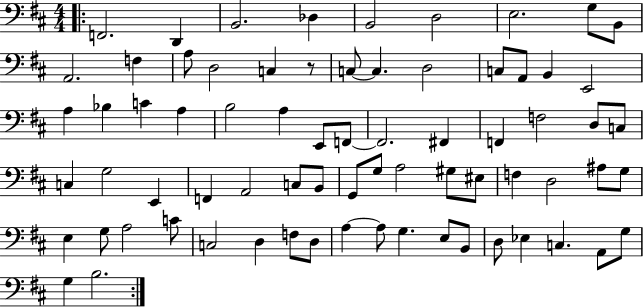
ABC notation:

X:1
T:
M:4/4
L:1/8
K:D clef=bass
|: =F,,6 D,,2 | B,,6 _D,2 | B,,4 D,4 | E,6 G, B,, |
A,,6 =F,2 | A, D,4 =C,2 z | =C,- =C,3 D,4 | =C, A,, B,,2 E,,4 |
A,2 _B,2 =C2 A,2 | B,4 A,2 E,, =F,,- | =F,,6 ^F,,2 | =F,,2 =F,4 D, =C, |
=C,2 G,4 E,,2 | =F,,2 A,,4 =C, B,, | G,, G, A,4 ^G, ^E, | =F,2 D,4 ^A, G, |
E,2 G, A,4 =C | =C,4 D,2 =F, D, | A,2- A, G,3 E, B,, | D, _E,2 =C,3 A,, G, |
G,2 B,6 :|